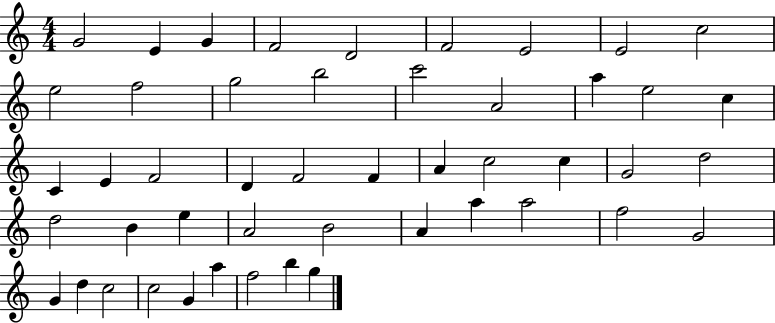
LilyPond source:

{
  \clef treble
  \numericTimeSignature
  \time 4/4
  \key c \major
  g'2 e'4 g'4 | f'2 d'2 | f'2 e'2 | e'2 c''2 | \break e''2 f''2 | g''2 b''2 | c'''2 a'2 | a''4 e''2 c''4 | \break c'4 e'4 f'2 | d'4 f'2 f'4 | a'4 c''2 c''4 | g'2 d''2 | \break d''2 b'4 e''4 | a'2 b'2 | a'4 a''4 a''2 | f''2 g'2 | \break g'4 d''4 c''2 | c''2 g'4 a''4 | f''2 b''4 g''4 | \bar "|."
}